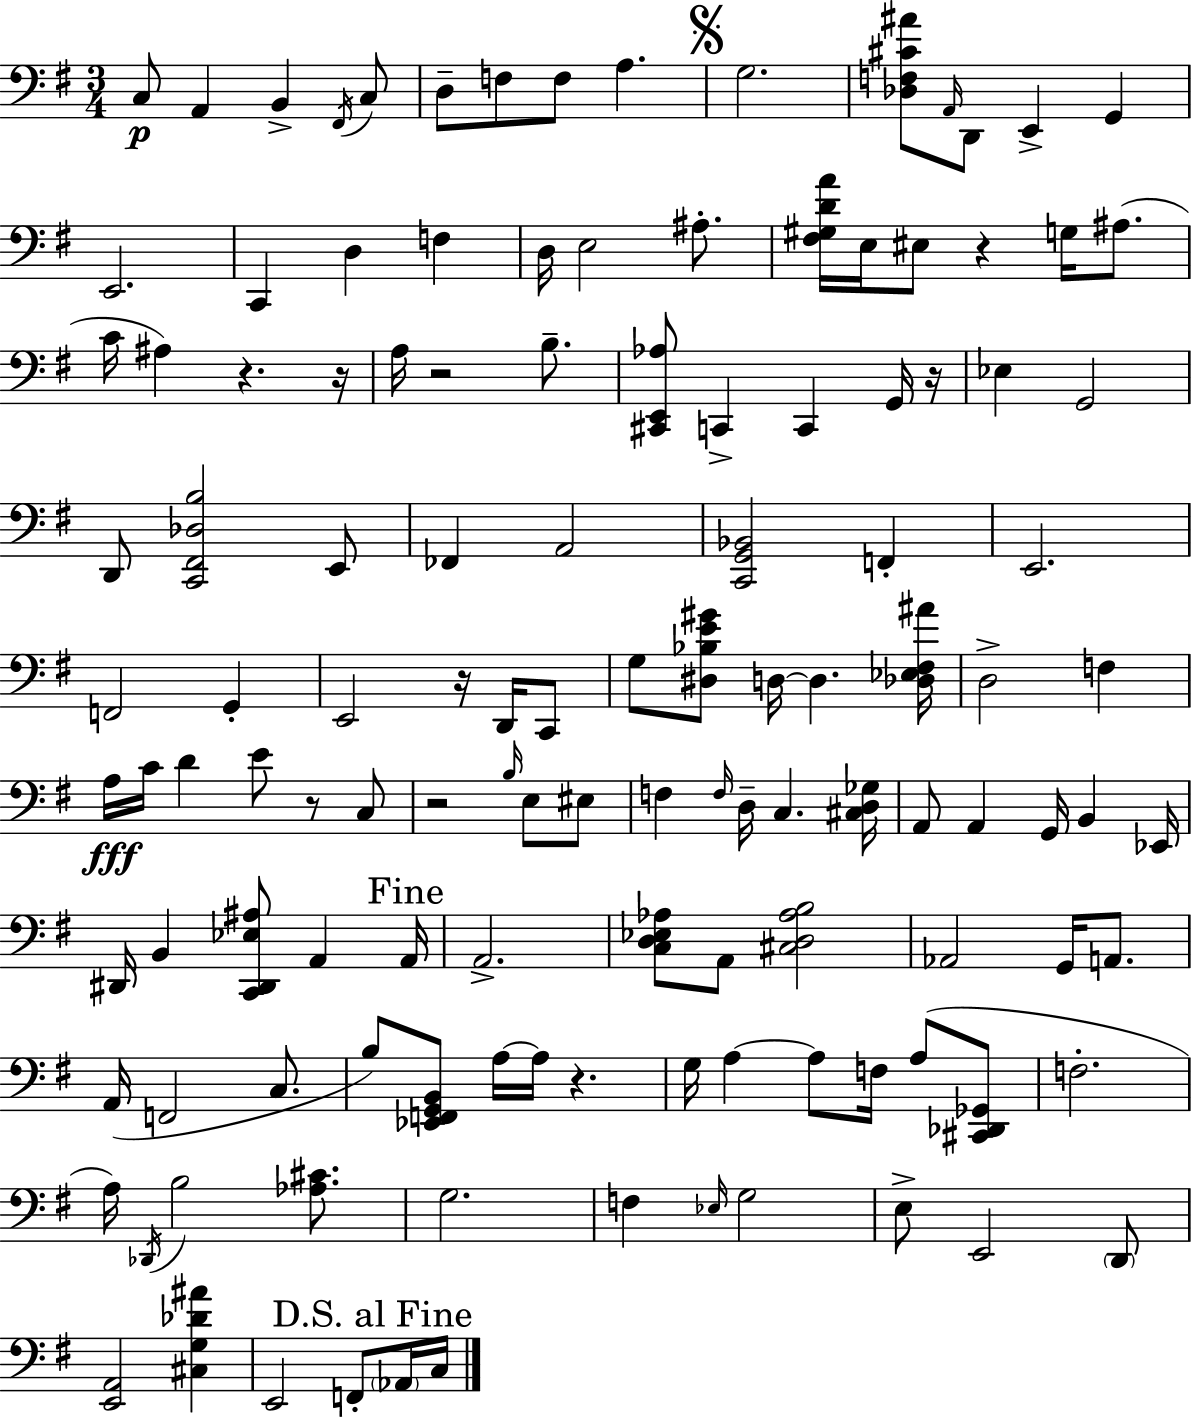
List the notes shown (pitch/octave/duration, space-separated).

C3/e A2/q B2/q {F#2/s} C3/e D3/e F3/e F3/e A3/q. G3/h. [Db3,F3,C#4,A#4]/e {A2/s} D2/e E2/q G2/q E2/h. C2/q D3/q F3/q D3/s E3/h A#3/e. [F#3,G#3,D4,A4]/s E3/s E#3/e R/q G3/s A#3/e. C4/s A#3/q R/q. R/s A3/s R/h B3/e. [C#2,E2,Ab3]/e C2/q C2/q G2/s R/s Eb3/q G2/h D2/e [C2,F#2,Db3,B3]/h E2/e Fb2/q A2/h [C2,G2,Bb2]/h F2/q E2/h. F2/h G2/q E2/h R/s D2/s C2/e G3/e [D#3,Bb3,E4,G#4]/e D3/s D3/q. [Db3,Eb3,F#3,A#4]/s D3/h F3/q A3/s C4/s D4/q E4/e R/e C3/e R/h {B3/s} E3/e E#3/e F3/q {F3/s} D3/s C3/q. [C#3,D3,Gb3]/s A2/e A2/q G2/s B2/q Eb2/s D#2/s B2/q [C2,D#2,Eb3,A#3]/e A2/q A2/s A2/h. [C3,D3,Eb3,Ab3]/e A2/e [C#3,D3,Ab3,B3]/h Ab2/h G2/s A2/e. A2/s F2/h C3/e. B3/e [Eb2,F2,G2,B2]/e A3/s A3/s R/q. G3/s A3/q A3/e F3/s A3/e [C#2,Db2,Gb2]/e F3/h. A3/s {Db2/s} B3/h [Ab3,C#4]/e. G3/h. F3/q {Eb3/s} G3/h E3/e E2/h D2/e [E2,A2]/h [C#3,G3,Db4,A#4]/q E2/h F2/e Ab2/s C3/s